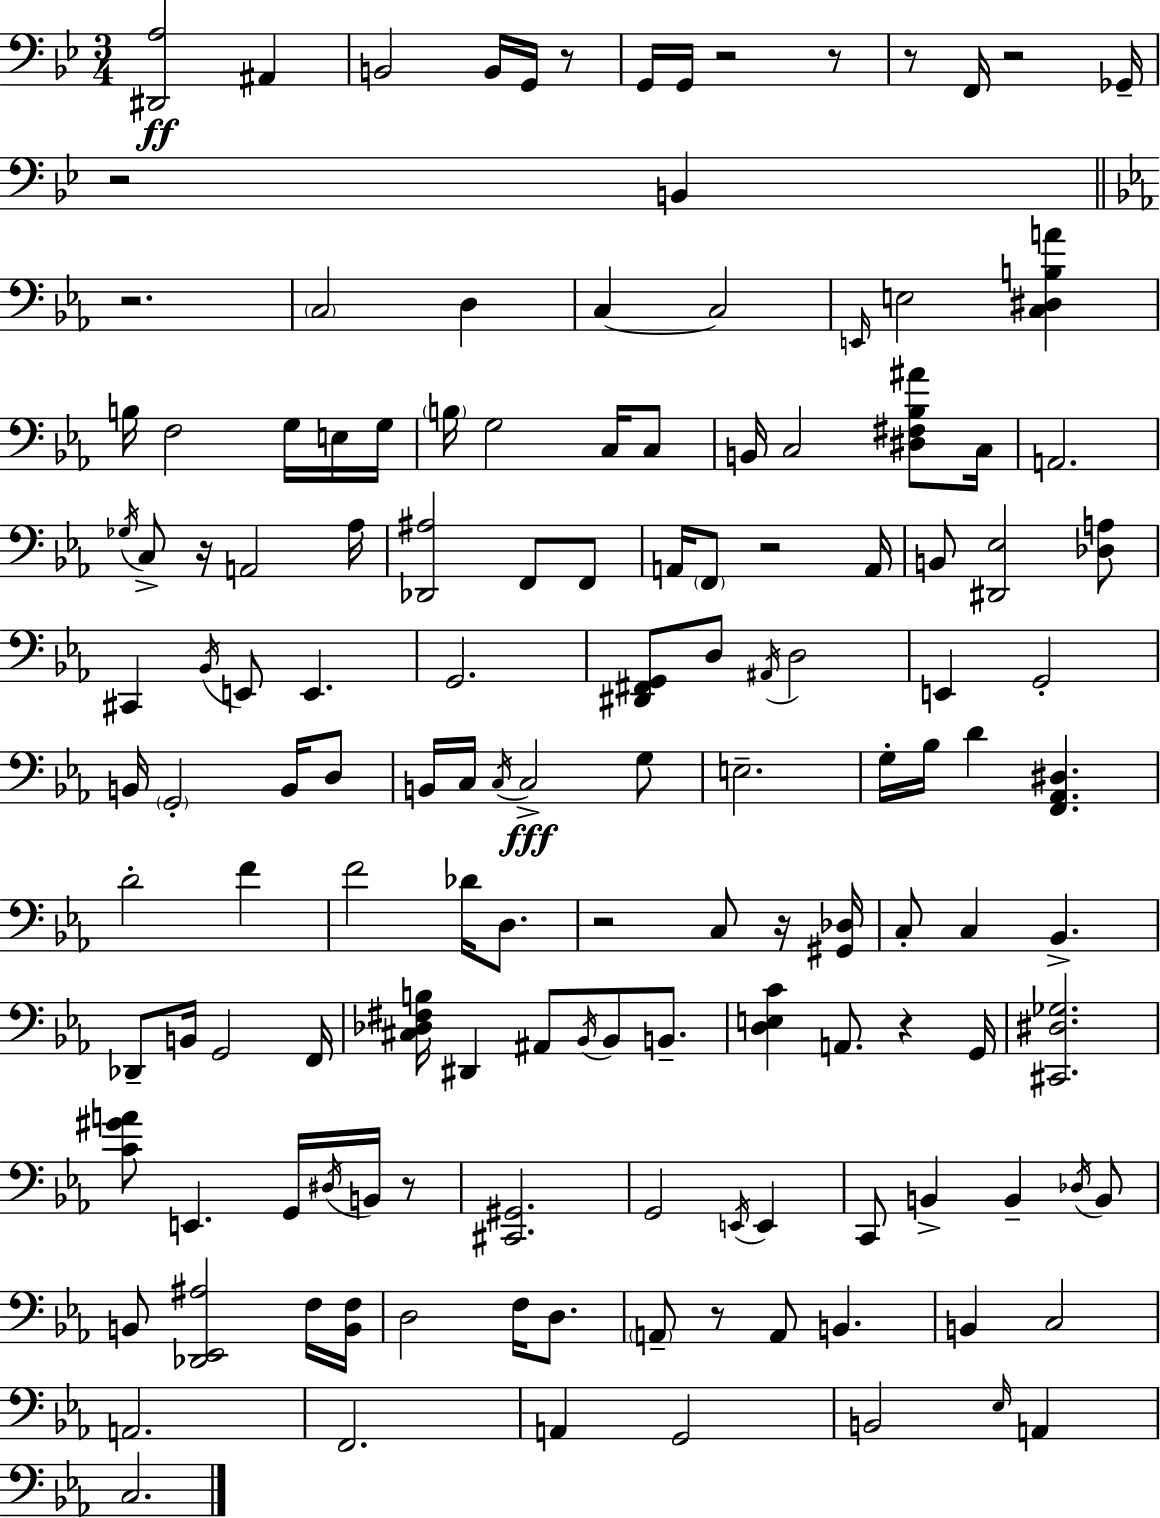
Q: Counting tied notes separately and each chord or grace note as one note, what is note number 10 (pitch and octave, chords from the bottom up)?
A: B2